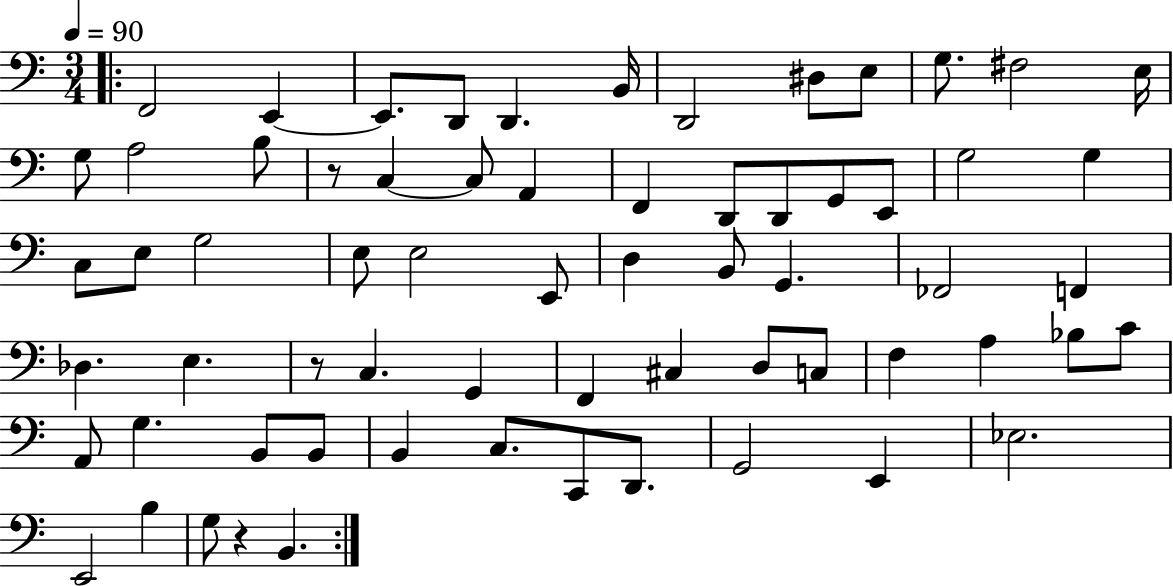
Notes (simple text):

F2/h E2/q E2/e. D2/e D2/q. B2/s D2/h D#3/e E3/e G3/e. F#3/h E3/s G3/e A3/h B3/e R/e C3/q C3/e A2/q F2/q D2/e D2/e G2/e E2/e G3/h G3/q C3/e E3/e G3/h E3/e E3/h E2/e D3/q B2/e G2/q. Fb2/h F2/q Db3/q. E3/q. R/e C3/q. G2/q F2/q C#3/q D3/e C3/e F3/q A3/q Bb3/e C4/e A2/e G3/q. B2/e B2/e B2/q C3/e. C2/e D2/e. G2/h E2/q Eb3/h. E2/h B3/q G3/e R/q B2/q.